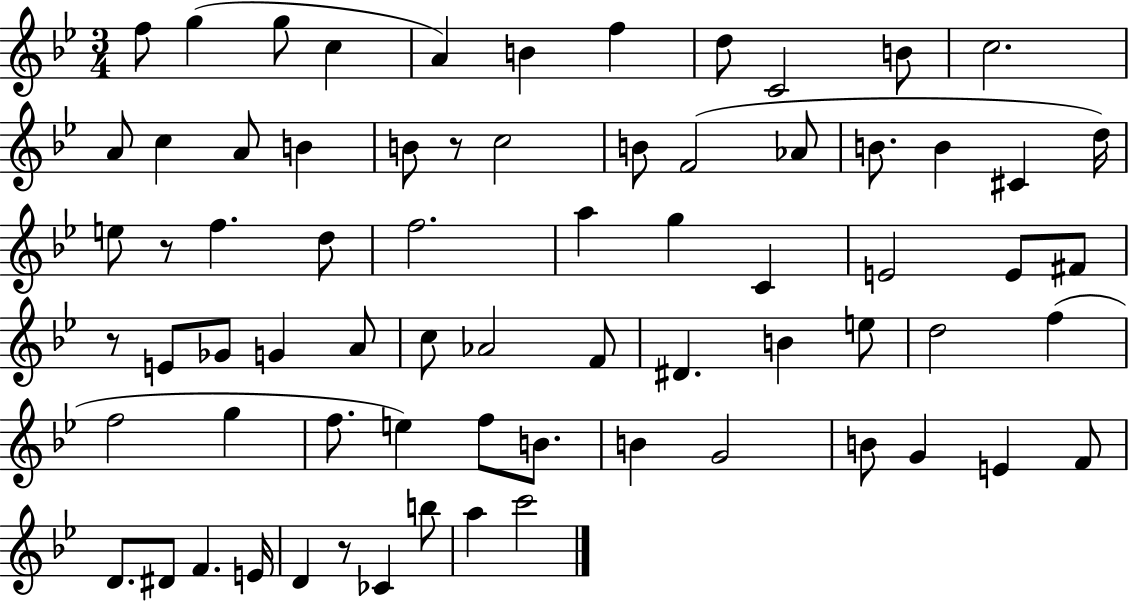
F5/e G5/q G5/e C5/q A4/q B4/q F5/q D5/e C4/h B4/e C5/h. A4/e C5/q A4/e B4/q B4/e R/e C5/h B4/e F4/h Ab4/e B4/e. B4/q C#4/q D5/s E5/e R/e F5/q. D5/e F5/h. A5/q G5/q C4/q E4/h E4/e F#4/e R/e E4/e Gb4/e G4/q A4/e C5/e Ab4/h F4/e D#4/q. B4/q E5/e D5/h F5/q F5/h G5/q F5/e. E5/q F5/e B4/e. B4/q G4/h B4/e G4/q E4/q F4/e D4/e. D#4/e F4/q. E4/s D4/q R/e Cb4/q B5/e A5/q C6/h